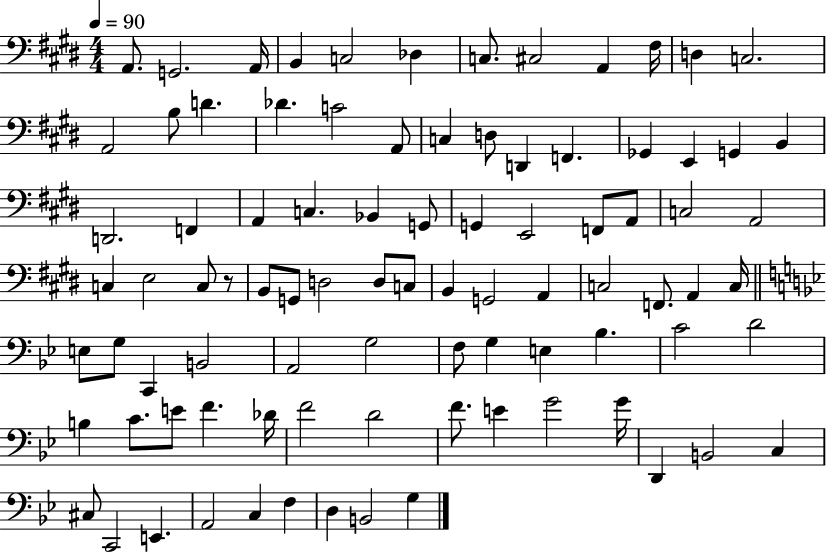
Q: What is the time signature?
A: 4/4